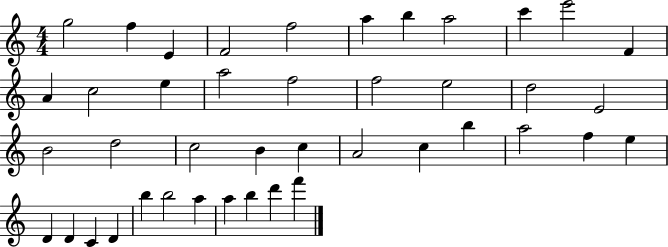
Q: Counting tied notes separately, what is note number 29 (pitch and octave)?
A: A5